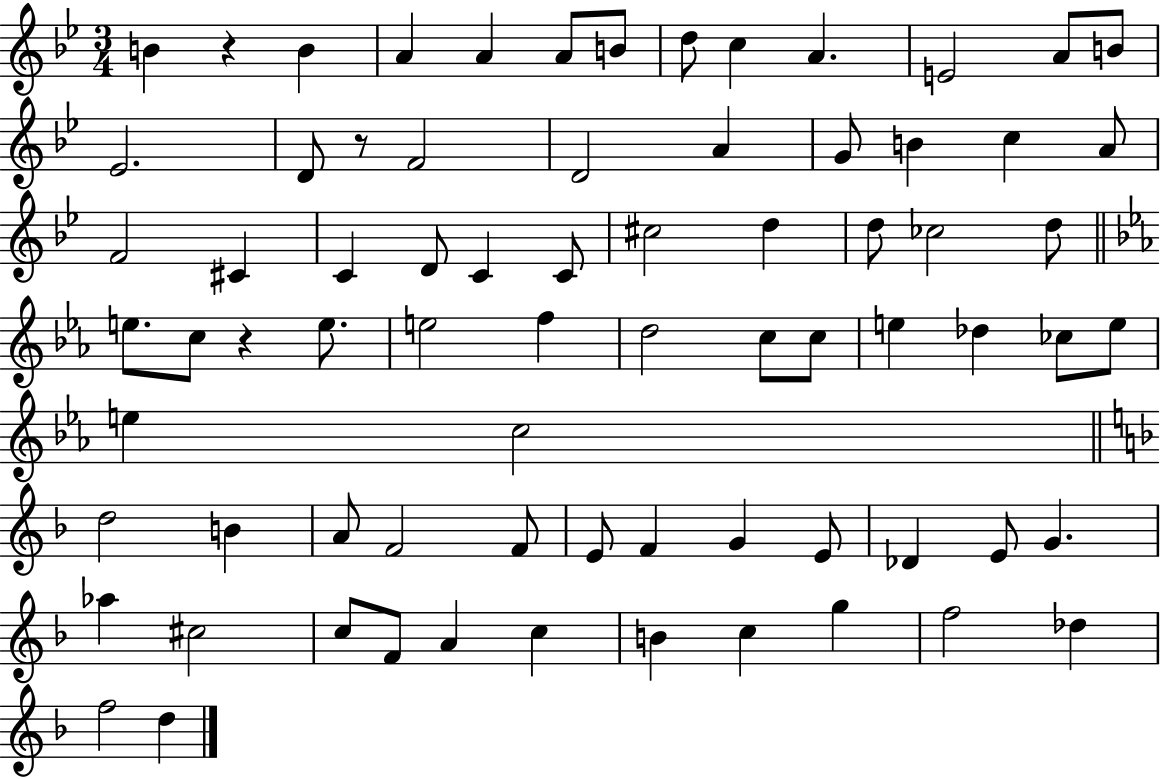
B4/q R/q B4/q A4/q A4/q A4/e B4/e D5/e C5/q A4/q. E4/h A4/e B4/e Eb4/h. D4/e R/e F4/h D4/h A4/q G4/e B4/q C5/q A4/e F4/h C#4/q C4/q D4/e C4/q C4/e C#5/h D5/q D5/e Cb5/h D5/e E5/e. C5/e R/q E5/e. E5/h F5/q D5/h C5/e C5/e E5/q Db5/q Cb5/e E5/e E5/q C5/h D5/h B4/q A4/e F4/h F4/e E4/e F4/q G4/q E4/e Db4/q E4/e G4/q. Ab5/q C#5/h C5/e F4/e A4/q C5/q B4/q C5/q G5/q F5/h Db5/q F5/h D5/q